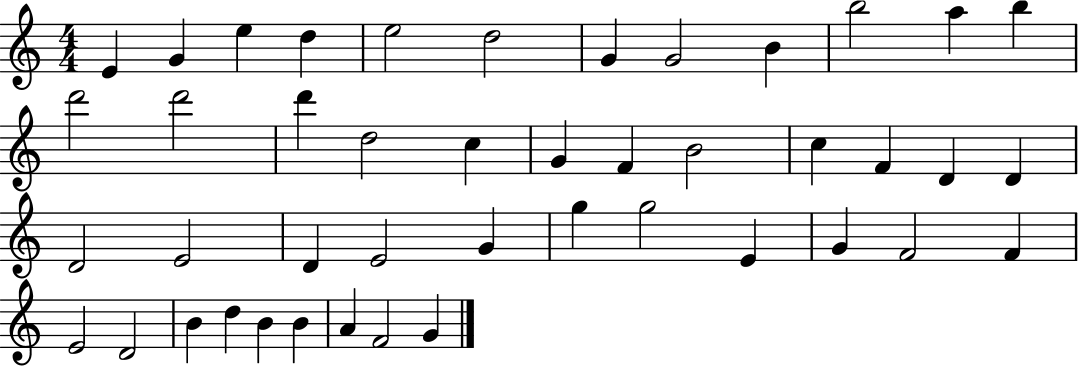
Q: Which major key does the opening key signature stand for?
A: C major